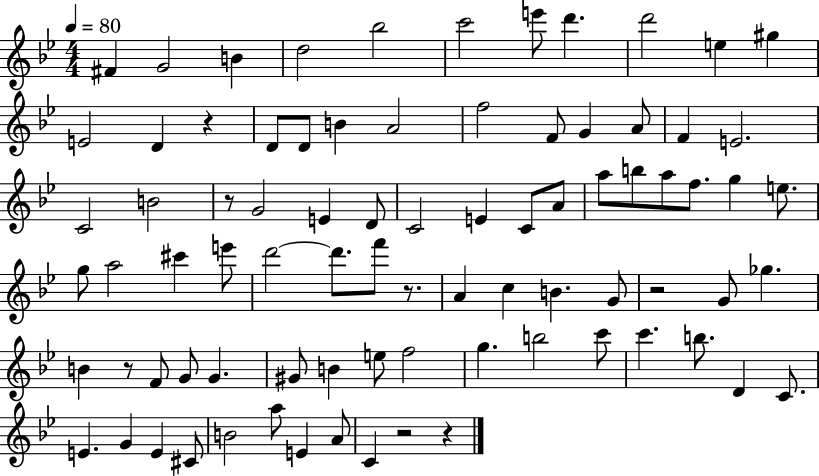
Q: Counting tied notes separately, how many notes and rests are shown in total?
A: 82